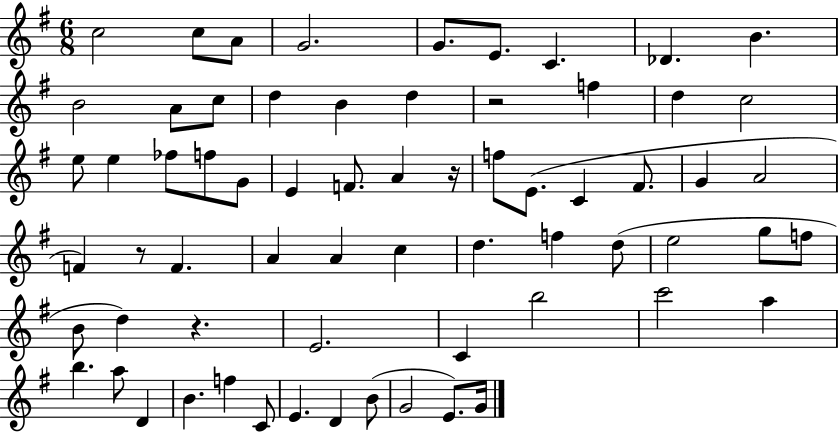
C5/h C5/e A4/e G4/h. G4/e. E4/e. C4/q. Db4/q. B4/q. B4/h A4/e C5/e D5/q B4/q D5/q R/h F5/q D5/q C5/h E5/e E5/q Fb5/e F5/e G4/e E4/q F4/e. A4/q R/s F5/e E4/e. C4/q F#4/e. G4/q A4/h F4/q R/e F4/q. A4/q A4/q C5/q D5/q. F5/q D5/e E5/h G5/e F5/e B4/e D5/q R/q. E4/h. C4/q B5/h C6/h A5/q B5/q. A5/e D4/q B4/q. F5/q C4/e E4/q. D4/q B4/e G4/h E4/e. G4/s